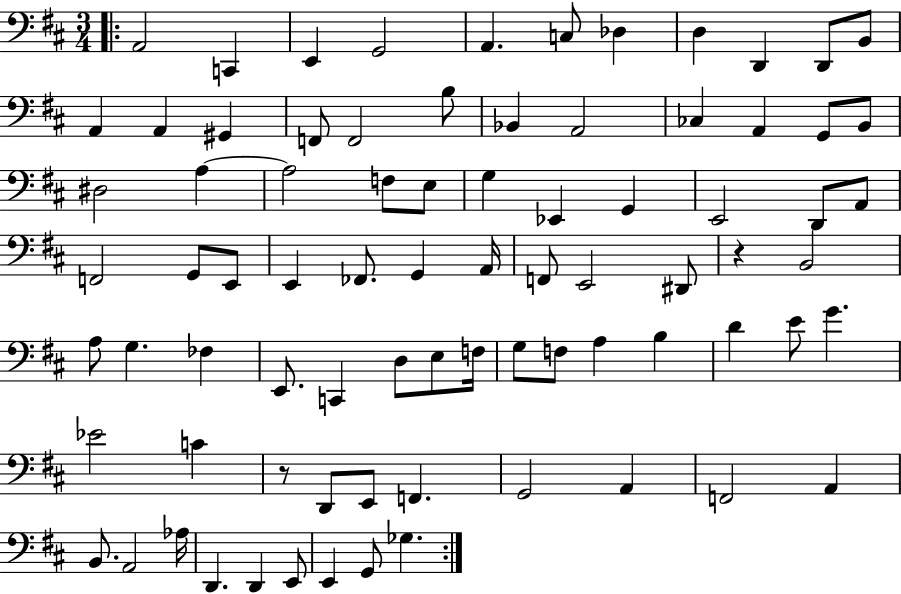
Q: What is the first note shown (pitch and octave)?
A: A2